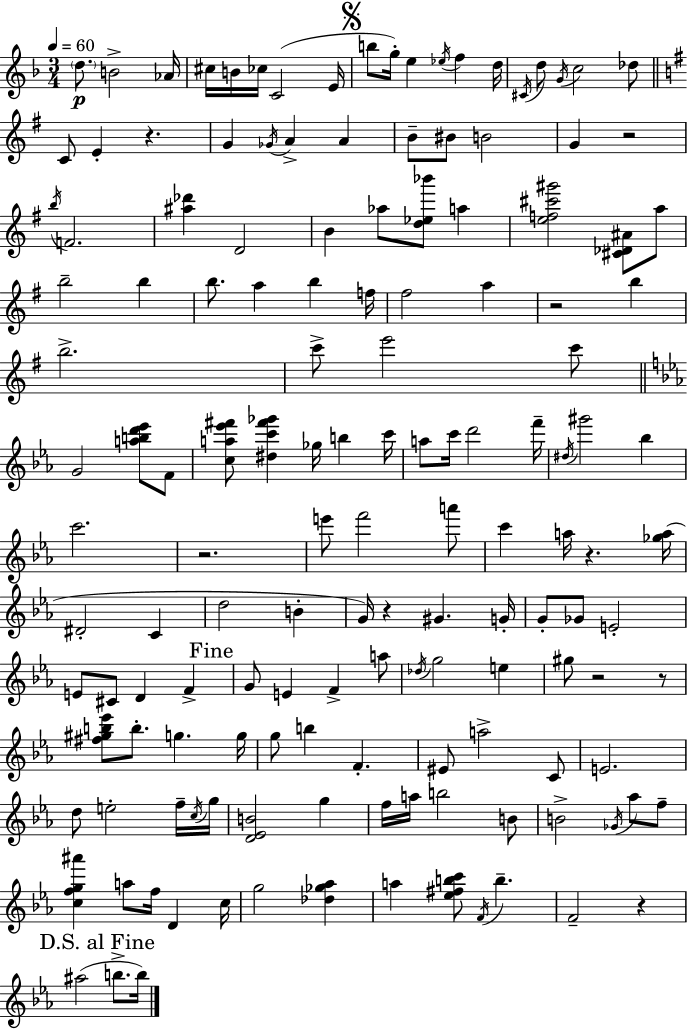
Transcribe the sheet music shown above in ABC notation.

X:1
T:
M:3/4
L:1/8
Q:1/4=60
K:Dm
!p!d3/2 !accent!=B4 _A/2 | ^c/2 =B/2 _c/2 (=C4 E/2 !segno!| =b .g/2) e2 {/_e/2} f2 d/2 | {/^C/2} d {/G/2} =c4 _d ||
K:G
C .E2 z3 | G2 {/_G/2} !accent!A2 A2 | !tenuto!B ^B =B4 | G2 z4 |
{/b/2} =F6 | [^a_d']2 =D4 | B2 _a [d_e_b'] =a2 | [e=f^c'^g']4 [^C_D^A] =a |
!tenuto!b4 b2 | b3/2 a2 b2 =f/2 | f4 a2 | z4 b2 |
!accent!b6 | !accent!c' e'4 c' ||
K:Cm
G4 [=a=bd'e'] F | [c=ae'^f'] [^dc'^f'_g']2 _g/2 =b2 c'/2 | =a c'/2 d'4 !tenuto!f'/2 | {/^d/2} ^g'4 b2 |
c'6 | z6 | =e' f'4 =a' | c'2 =a/2 z3 ([_g=a]/2 |
.^D4 C2 | d4 .=B2 | G/2) z2 ^G3 .=G/2 | .G _G .=E4 |
=E ^C D2 !accent!F2 "^Fine"| G =E2 !accent!F2 =a | {/_d/2} g4 =e2 | ^g z4 z |
[^f^g=be'] .=b3/2 =g3 =g/2 | g =b2 .F3 | ^E !accent!=a4 C | =E6 |
d .=e4 !tenuto!f/2 {/c/2} g/2 | [DE=B]4 g2 | f/2 =a/2 =b4 =B | !accent!=B4 {/_G/2} a !tenuto!f |
[cfg^a']2 =a f/2 D2 c/2 | g4 [_d_ga]2 | =a2 [e^f=bc'] {/=F/2} !tenuto!=b3 | !tenuto!F4 z2 |
(^a4 !accent!=b3/2 =b/2) "^D.S. al Fine"|]